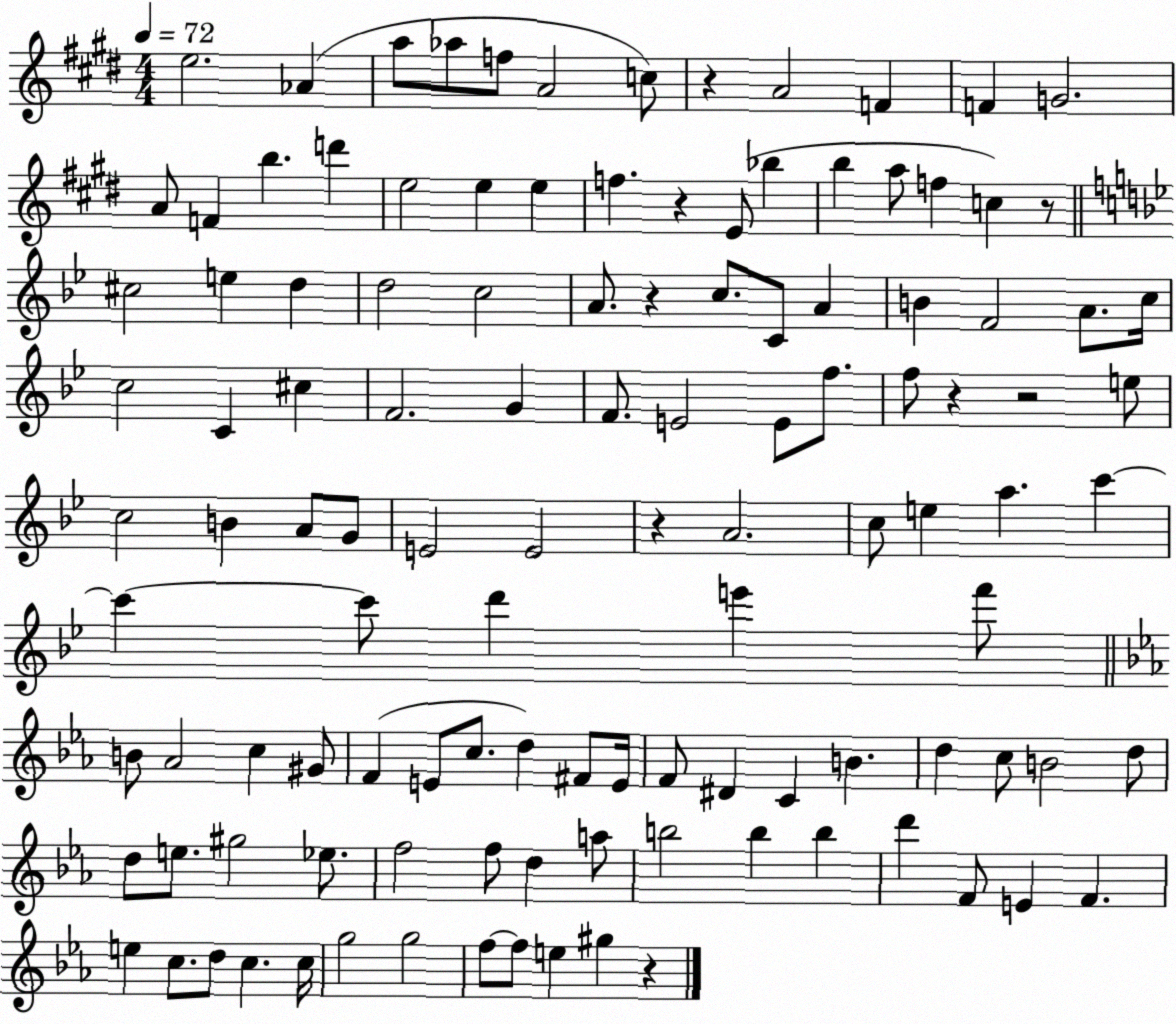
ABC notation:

X:1
T:
M:4/4
L:1/8
Q:1/4=72
K:E
e6 (_A2 | a _a =f =A4 =c) | z2 A4 =F2 | =F2 =G6 |
A =F2 b3 =d'2 | e4 e2 e2 | =f3 z2 (E _b2 | b2 a =f2 =c2) z ||
K:Bb
^c4 =e2 d2 | d4 c4 | A3/2 z2 c3/2 C A2 | =B2 F4 A3/2 c/2 |
c4 C2 ^c2 | F6 G2 | F3/2 =E4 =E f3/2 | f z2 z4 =e |
c4 =B2 A G | =E4 =E4 | z2 A6 | c =e2 a3 c'2- |
c'2- c' d'2 =e'2 f' ||
K:Cm
=B A4 c2 ^G | (F2 =E c3/2 d2) ^F =E/2 | F ^D2 C2 =B3 | d2 c =B4 d |
d =e3/2 ^g4 _e3/2 | f4 f d2 =a | =b4 =b2 =b2 | d'2 F =E2 F3 |
=e2 c3/2 d c3 c/2 | g4 g4 | f- f =e2 ^g2 z2 |]